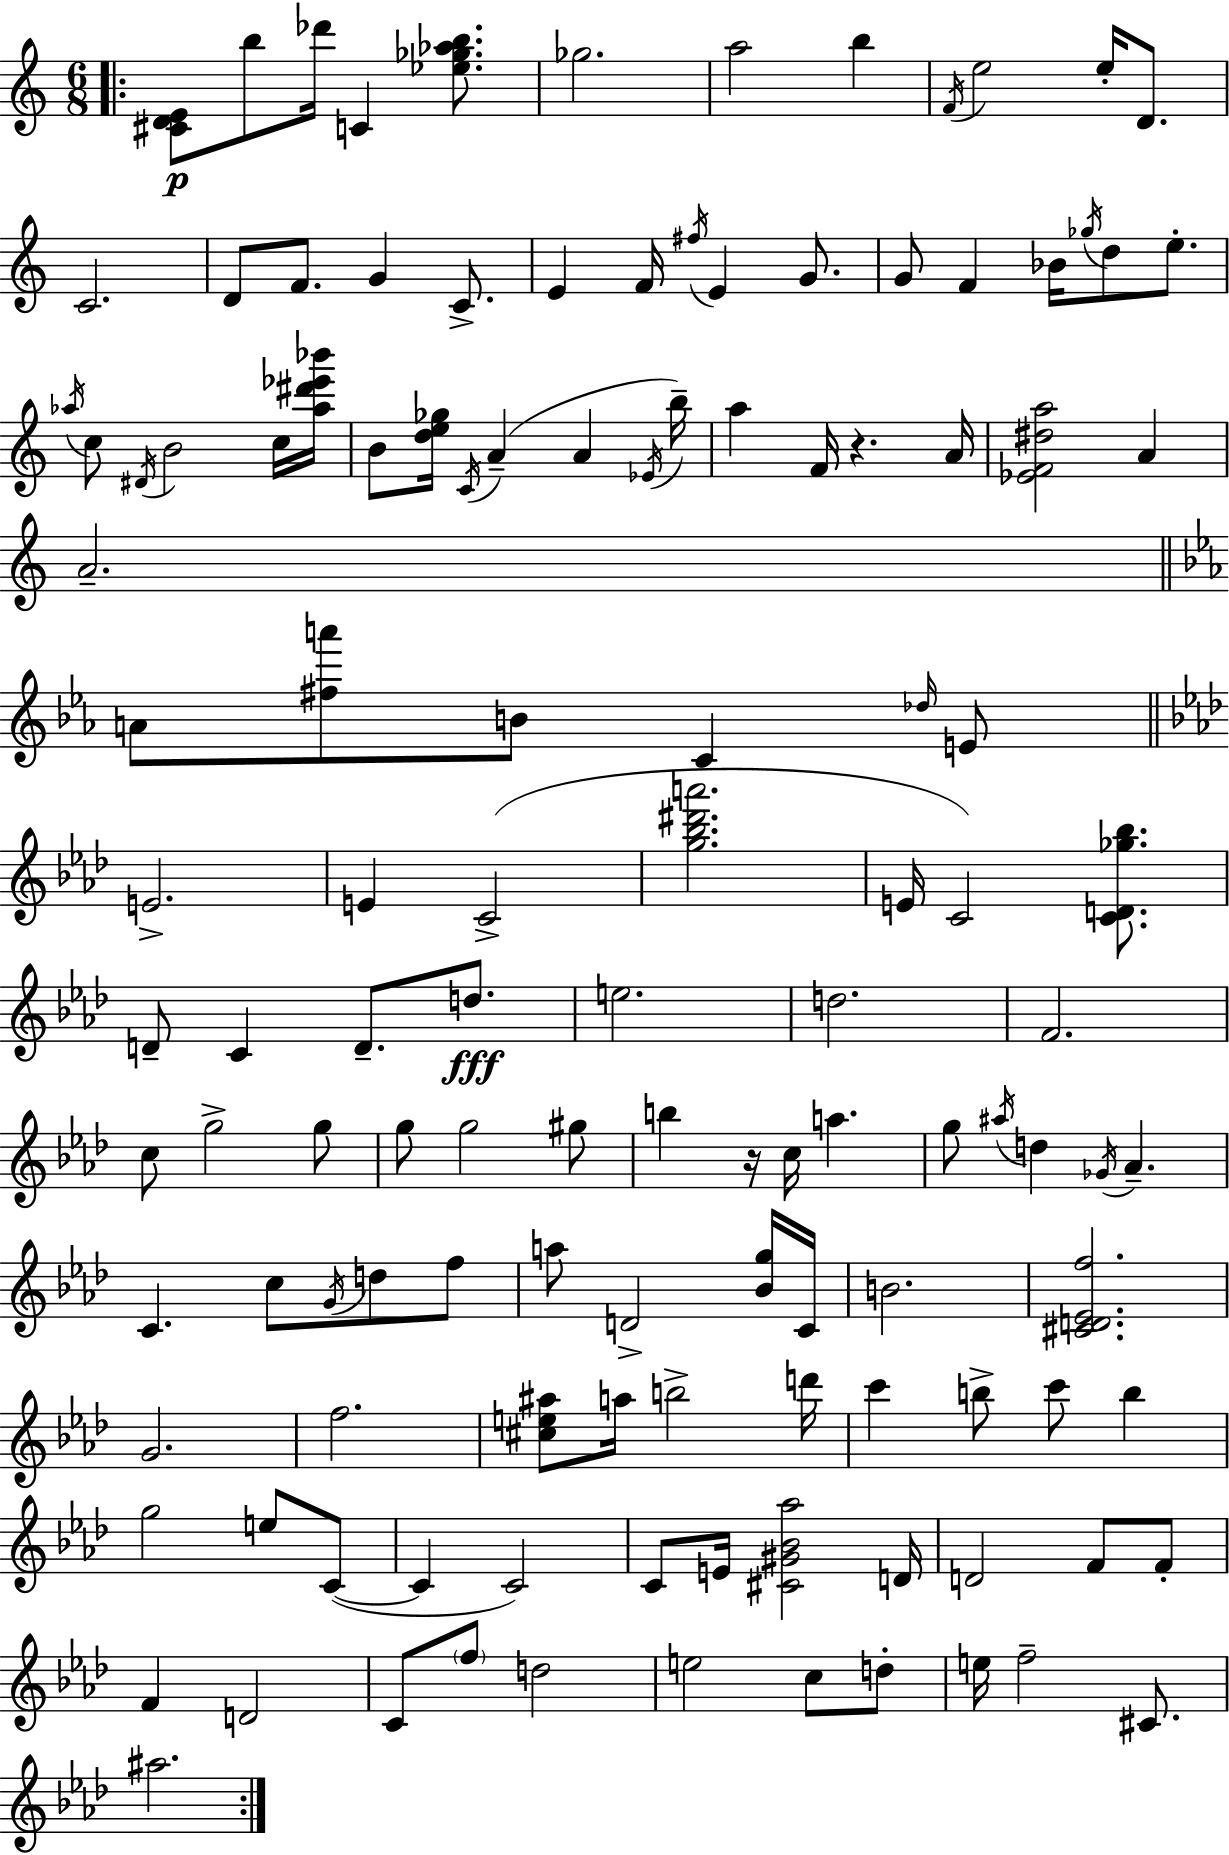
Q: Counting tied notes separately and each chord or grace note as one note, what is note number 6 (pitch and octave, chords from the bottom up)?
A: Gb5